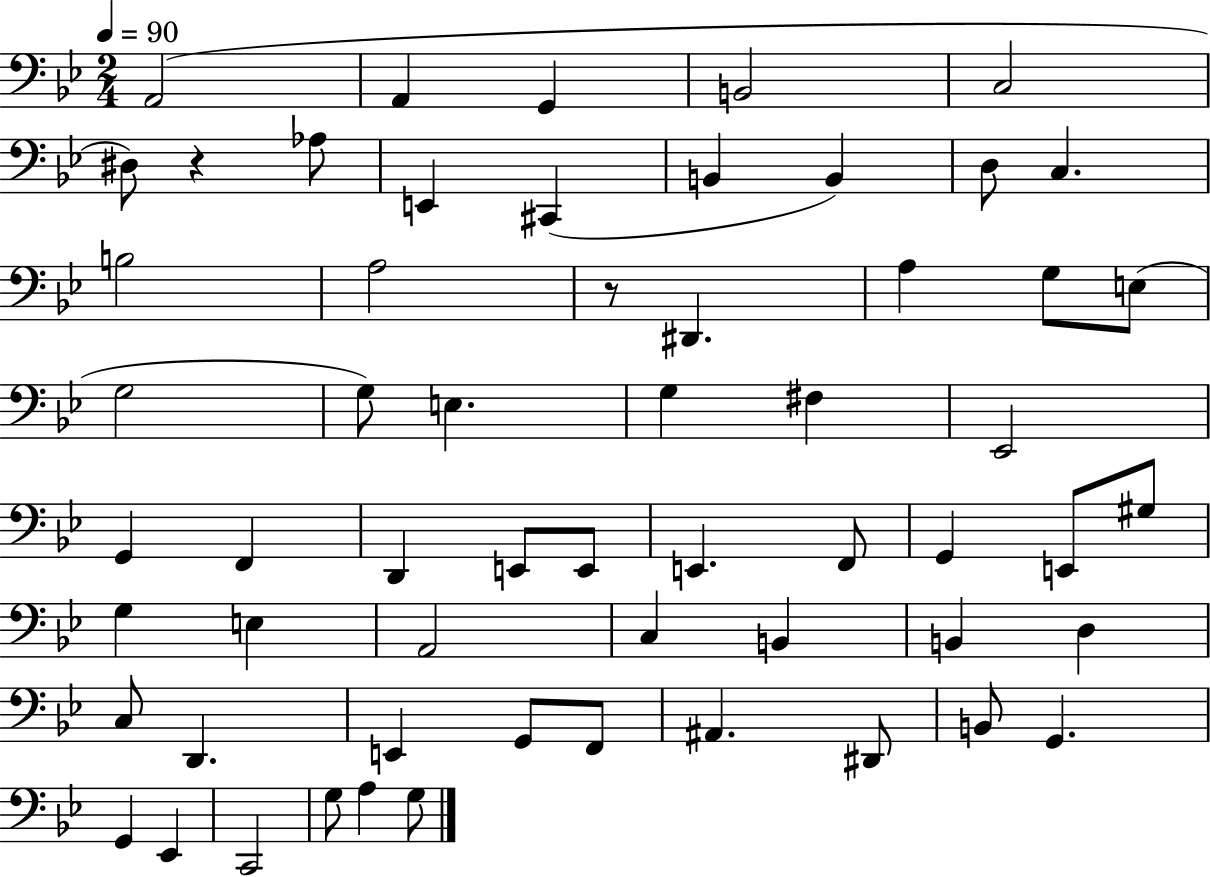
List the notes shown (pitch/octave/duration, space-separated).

A2/h A2/q G2/q B2/h C3/h D#3/e R/q Ab3/e E2/q C#2/q B2/q B2/q D3/e C3/q. B3/h A3/h R/e D#2/q. A3/q G3/e E3/e G3/h G3/e E3/q. G3/q F#3/q Eb2/h G2/q F2/q D2/q E2/e E2/e E2/q. F2/e G2/q E2/e G#3/e G3/q E3/q A2/h C3/q B2/q B2/q D3/q C3/e D2/q. E2/q G2/e F2/e A#2/q. D#2/e B2/e G2/q. G2/q Eb2/q C2/h G3/e A3/q G3/e